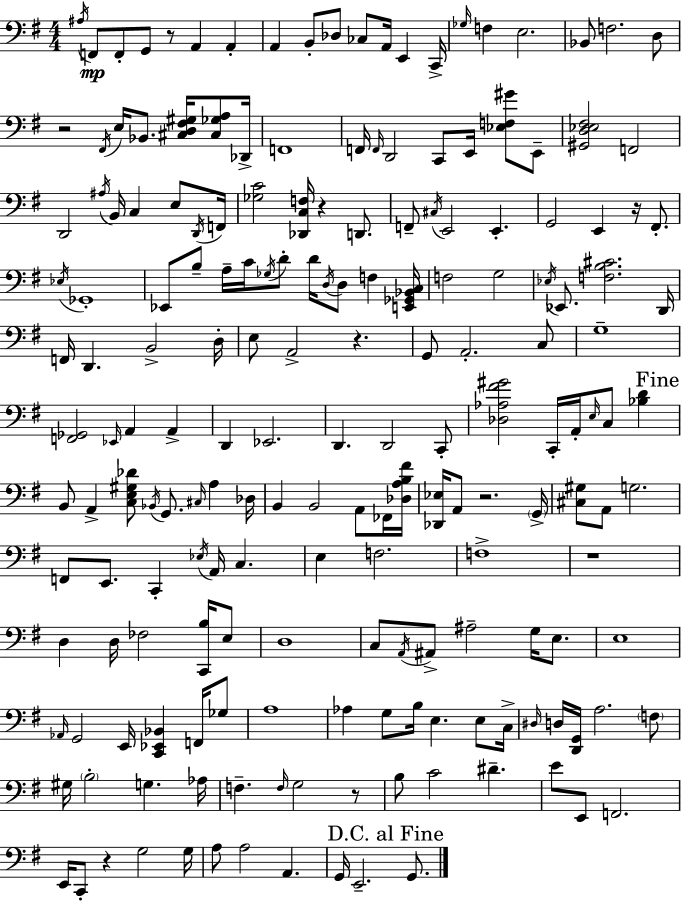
{A#3/s} F2/e F2/e G2/e R/e A2/q A2/q A2/q B2/e Db3/e Cb3/e A2/s E2/q C2/s {Gb3/s} F3/q E3/h. Bb2/e F3/h. D3/e R/h {F#2/s} E3/s Bb2/e. [C#3,D3,F#3,G#3]/s [C#3,Gb3,A3]/e Db2/s F2/w F2/s {F2/s} D2/h C2/e E2/s [Eb3,F3,G#4]/e E2/e [G#2,D3,Eb3,F#3]/h F2/h D2/h {A#3/s} B2/s C3/q E3/e {D2/s} F2/s [Gb3,C4]/h [Db2,C3,F3]/s R/q D2/e. F2/e {C#3/s} E2/h E2/q. G2/h E2/q R/s F#2/e. {Eb3/s} Gb2/w Eb2/e B3/e A3/s C4/s {Gb3/s} D4/e D4/s {D3/s} D3/e F3/q [E2,Gb2,Bb2,C3]/s F3/h G3/h {Eb3/s} Eb2/e. [F3,B3,C#4]/h. D2/s F2/s D2/q. B2/h D3/s E3/e A2/h R/q. G2/e A2/h. C3/e G3/w [F2,Gb2]/h {Eb2/s} A2/q A2/q D2/q Eb2/h. D2/q. D2/h C2/e [Db3,Ab3,F#4,G#4]/h C2/s A2/s {E3/s} C3/e [Bb3,D4]/q B2/e A2/q [C3,E3,G#3,Db4]/e {Bb2/s} G2/e. {C#3/s} A3/q Db3/s B2/q B2/h A2/e Fb2/s [Db3,A3,B3,F#4]/s [Db2,Eb3]/s A2/e R/h. G2/s [C#3,G#3]/e A2/e G3/h. F2/e E2/e. C2/q {Eb3/s} A2/s C3/q. E3/q F3/h. F3/w R/w D3/q D3/s Fb3/h [C2,B3]/s E3/e D3/w C3/e {A2/s} A#2/e A#3/h G3/s E3/e. E3/w {Ab2/s} G2/h E2/s [C2,Eb2,Bb2]/q F2/s Gb3/e A3/w Ab3/q G3/e B3/s E3/q. E3/e C3/s {D#3/s} D3/s [D2,G2]/s A3/h. F3/e G#3/s B3/h G3/q. Ab3/s F3/q. {F3/s} G3/h R/e B3/e C4/h D#4/q. E4/e E2/e F2/h. E2/s C2/e R/q G3/h G3/s A3/e A3/h A2/q. G2/s E2/h. G2/e.